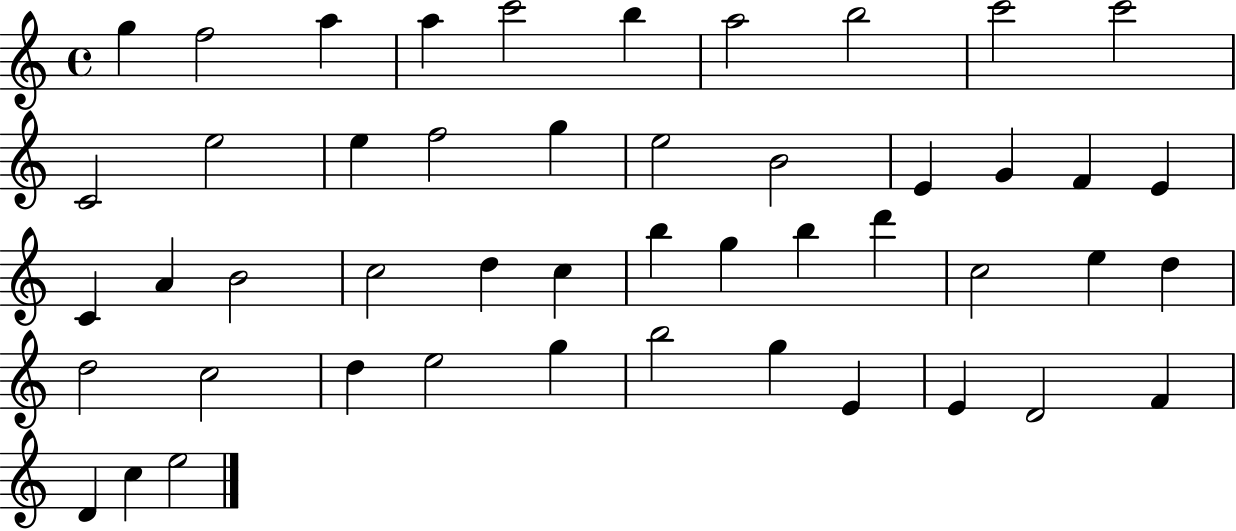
G5/q F5/h A5/q A5/q C6/h B5/q A5/h B5/h C6/h C6/h C4/h E5/h E5/q F5/h G5/q E5/h B4/h E4/q G4/q F4/q E4/q C4/q A4/q B4/h C5/h D5/q C5/q B5/q G5/q B5/q D6/q C5/h E5/q D5/q D5/h C5/h D5/q E5/h G5/q B5/h G5/q E4/q E4/q D4/h F4/q D4/q C5/q E5/h